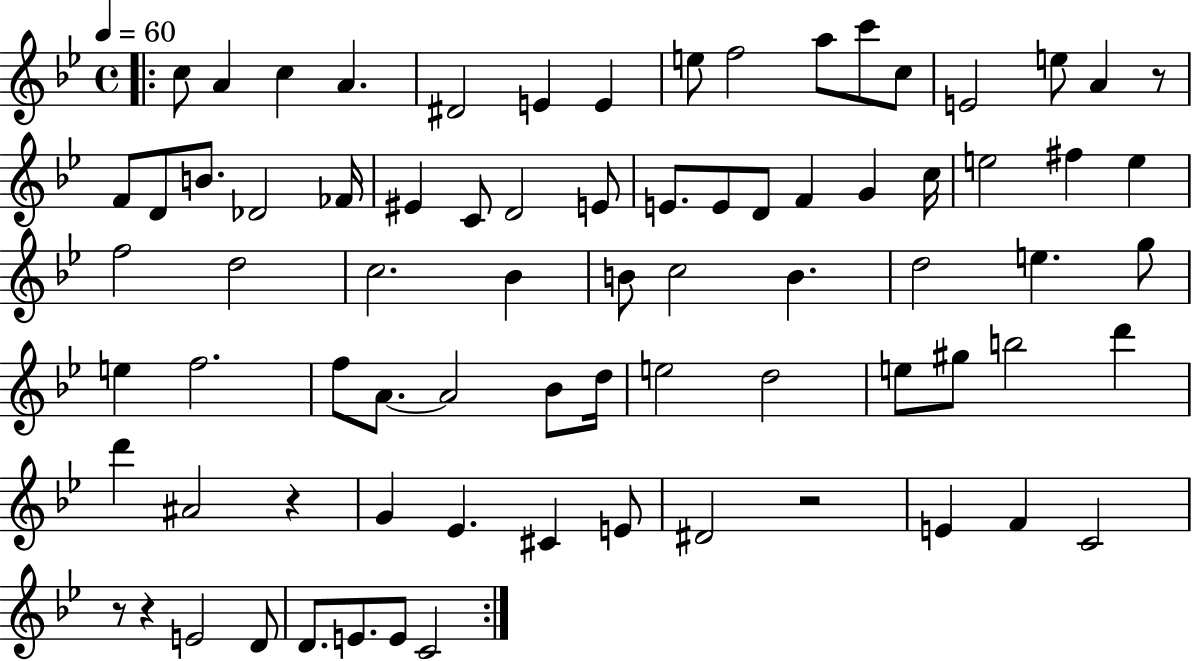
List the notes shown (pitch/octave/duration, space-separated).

C5/e A4/q C5/q A4/q. D#4/h E4/q E4/q E5/e F5/h A5/e C6/e C5/e E4/h E5/e A4/q R/e F4/e D4/e B4/e. Db4/h Fb4/s E#4/q C4/e D4/h E4/e E4/e. E4/e D4/e F4/q G4/q C5/s E5/h F#5/q E5/q F5/h D5/h C5/h. Bb4/q B4/e C5/h B4/q. D5/h E5/q. G5/e E5/q F5/h. F5/e A4/e. A4/h Bb4/e D5/s E5/h D5/h E5/e G#5/e B5/h D6/q D6/q A#4/h R/q G4/q Eb4/q. C#4/q E4/e D#4/h R/h E4/q F4/q C4/h R/e R/q E4/h D4/e D4/e. E4/e. E4/e C4/h